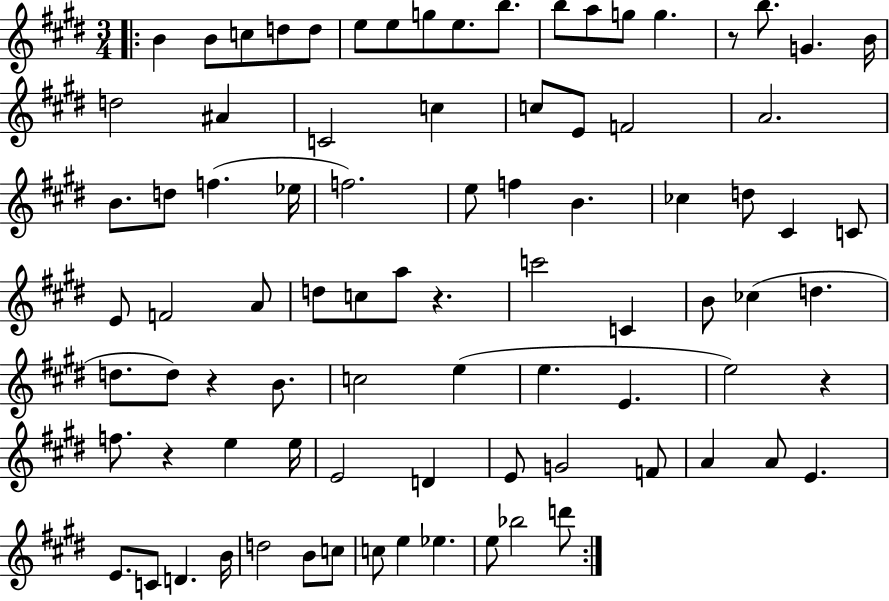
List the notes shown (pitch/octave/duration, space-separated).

B4/q B4/e C5/e D5/e D5/e E5/e E5/e G5/e E5/e. B5/e. B5/e A5/e G5/e G5/q. R/e B5/e. G4/q. B4/s D5/h A#4/q C4/h C5/q C5/e E4/e F4/h A4/h. B4/e. D5/e F5/q. Eb5/s F5/h. E5/e F5/q B4/q. Cb5/q D5/e C#4/q C4/e E4/e F4/h A4/e D5/e C5/e A5/e R/q. C6/h C4/q B4/e Cb5/q D5/q. D5/e. D5/e R/q B4/e. C5/h E5/q E5/q. E4/q. E5/h R/q F5/e. R/q E5/q E5/s E4/h D4/q E4/e G4/h F4/e A4/q A4/e E4/q. E4/e. C4/e D4/q. B4/s D5/h B4/e C5/e C5/e E5/q Eb5/q. E5/e Bb5/h D6/e